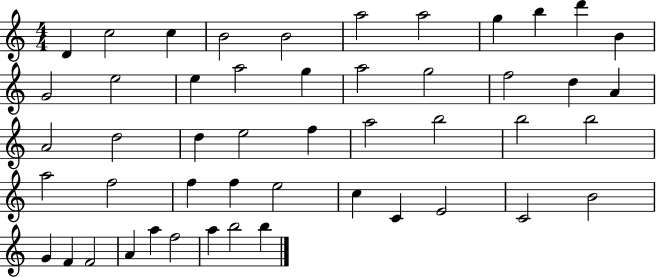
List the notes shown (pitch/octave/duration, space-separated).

D4/q C5/h C5/q B4/h B4/h A5/h A5/h G5/q B5/q D6/q B4/q G4/h E5/h E5/q A5/h G5/q A5/h G5/h F5/h D5/q A4/q A4/h D5/h D5/q E5/h F5/q A5/h B5/h B5/h B5/h A5/h F5/h F5/q F5/q E5/h C5/q C4/q E4/h C4/h B4/h G4/q F4/q F4/h A4/q A5/q F5/h A5/q B5/h B5/q